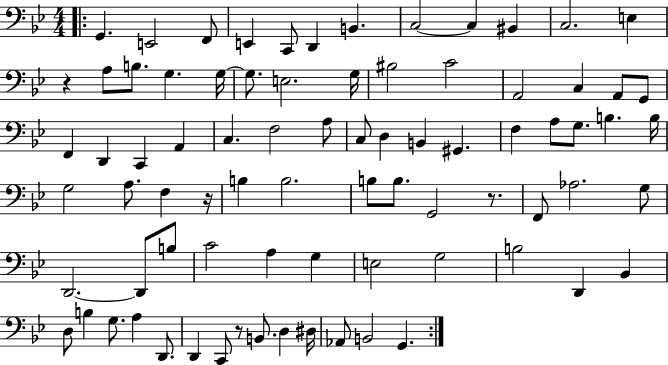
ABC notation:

X:1
T:
M:4/4
L:1/8
K:Bb clef=bass
|: G,,3 =E,,4 F,, | =E,,2 C,, D,,2 =B,,3 | C,4- C,2 ^B,,2 | C,6 =E,2 |
z2 A, =B,3/2 G,3 G,/2- | G,3/2 =E,6 G,/2 | ^B,4 C4 | A,,4 C,2 A,, G,, |
F,,2 D,,2 C,,2 A,,2 | C,3 F,4 A, | C, D,2 =B,,2 ^G,,3 | F,2 A, G,3/2 =B,3 =B,/2 |
G,4 A,3/2 F,2 z/2 | =B,2 =B,6 | =B, =B,3/2 G,,4 z3/2 | F,, _A,6 G, |
D,,6- D,, =B, | C4 A,2 G,2 | =E,4 G,4 | =B,4 D,,2 _B,,2 |
D, =B,2 G,3/2 A,2 D,,3/2 | D,,2 C,, z =B,,3/2 D,2 ^D,/2 | _A,, =B,,4 G,,3 :|